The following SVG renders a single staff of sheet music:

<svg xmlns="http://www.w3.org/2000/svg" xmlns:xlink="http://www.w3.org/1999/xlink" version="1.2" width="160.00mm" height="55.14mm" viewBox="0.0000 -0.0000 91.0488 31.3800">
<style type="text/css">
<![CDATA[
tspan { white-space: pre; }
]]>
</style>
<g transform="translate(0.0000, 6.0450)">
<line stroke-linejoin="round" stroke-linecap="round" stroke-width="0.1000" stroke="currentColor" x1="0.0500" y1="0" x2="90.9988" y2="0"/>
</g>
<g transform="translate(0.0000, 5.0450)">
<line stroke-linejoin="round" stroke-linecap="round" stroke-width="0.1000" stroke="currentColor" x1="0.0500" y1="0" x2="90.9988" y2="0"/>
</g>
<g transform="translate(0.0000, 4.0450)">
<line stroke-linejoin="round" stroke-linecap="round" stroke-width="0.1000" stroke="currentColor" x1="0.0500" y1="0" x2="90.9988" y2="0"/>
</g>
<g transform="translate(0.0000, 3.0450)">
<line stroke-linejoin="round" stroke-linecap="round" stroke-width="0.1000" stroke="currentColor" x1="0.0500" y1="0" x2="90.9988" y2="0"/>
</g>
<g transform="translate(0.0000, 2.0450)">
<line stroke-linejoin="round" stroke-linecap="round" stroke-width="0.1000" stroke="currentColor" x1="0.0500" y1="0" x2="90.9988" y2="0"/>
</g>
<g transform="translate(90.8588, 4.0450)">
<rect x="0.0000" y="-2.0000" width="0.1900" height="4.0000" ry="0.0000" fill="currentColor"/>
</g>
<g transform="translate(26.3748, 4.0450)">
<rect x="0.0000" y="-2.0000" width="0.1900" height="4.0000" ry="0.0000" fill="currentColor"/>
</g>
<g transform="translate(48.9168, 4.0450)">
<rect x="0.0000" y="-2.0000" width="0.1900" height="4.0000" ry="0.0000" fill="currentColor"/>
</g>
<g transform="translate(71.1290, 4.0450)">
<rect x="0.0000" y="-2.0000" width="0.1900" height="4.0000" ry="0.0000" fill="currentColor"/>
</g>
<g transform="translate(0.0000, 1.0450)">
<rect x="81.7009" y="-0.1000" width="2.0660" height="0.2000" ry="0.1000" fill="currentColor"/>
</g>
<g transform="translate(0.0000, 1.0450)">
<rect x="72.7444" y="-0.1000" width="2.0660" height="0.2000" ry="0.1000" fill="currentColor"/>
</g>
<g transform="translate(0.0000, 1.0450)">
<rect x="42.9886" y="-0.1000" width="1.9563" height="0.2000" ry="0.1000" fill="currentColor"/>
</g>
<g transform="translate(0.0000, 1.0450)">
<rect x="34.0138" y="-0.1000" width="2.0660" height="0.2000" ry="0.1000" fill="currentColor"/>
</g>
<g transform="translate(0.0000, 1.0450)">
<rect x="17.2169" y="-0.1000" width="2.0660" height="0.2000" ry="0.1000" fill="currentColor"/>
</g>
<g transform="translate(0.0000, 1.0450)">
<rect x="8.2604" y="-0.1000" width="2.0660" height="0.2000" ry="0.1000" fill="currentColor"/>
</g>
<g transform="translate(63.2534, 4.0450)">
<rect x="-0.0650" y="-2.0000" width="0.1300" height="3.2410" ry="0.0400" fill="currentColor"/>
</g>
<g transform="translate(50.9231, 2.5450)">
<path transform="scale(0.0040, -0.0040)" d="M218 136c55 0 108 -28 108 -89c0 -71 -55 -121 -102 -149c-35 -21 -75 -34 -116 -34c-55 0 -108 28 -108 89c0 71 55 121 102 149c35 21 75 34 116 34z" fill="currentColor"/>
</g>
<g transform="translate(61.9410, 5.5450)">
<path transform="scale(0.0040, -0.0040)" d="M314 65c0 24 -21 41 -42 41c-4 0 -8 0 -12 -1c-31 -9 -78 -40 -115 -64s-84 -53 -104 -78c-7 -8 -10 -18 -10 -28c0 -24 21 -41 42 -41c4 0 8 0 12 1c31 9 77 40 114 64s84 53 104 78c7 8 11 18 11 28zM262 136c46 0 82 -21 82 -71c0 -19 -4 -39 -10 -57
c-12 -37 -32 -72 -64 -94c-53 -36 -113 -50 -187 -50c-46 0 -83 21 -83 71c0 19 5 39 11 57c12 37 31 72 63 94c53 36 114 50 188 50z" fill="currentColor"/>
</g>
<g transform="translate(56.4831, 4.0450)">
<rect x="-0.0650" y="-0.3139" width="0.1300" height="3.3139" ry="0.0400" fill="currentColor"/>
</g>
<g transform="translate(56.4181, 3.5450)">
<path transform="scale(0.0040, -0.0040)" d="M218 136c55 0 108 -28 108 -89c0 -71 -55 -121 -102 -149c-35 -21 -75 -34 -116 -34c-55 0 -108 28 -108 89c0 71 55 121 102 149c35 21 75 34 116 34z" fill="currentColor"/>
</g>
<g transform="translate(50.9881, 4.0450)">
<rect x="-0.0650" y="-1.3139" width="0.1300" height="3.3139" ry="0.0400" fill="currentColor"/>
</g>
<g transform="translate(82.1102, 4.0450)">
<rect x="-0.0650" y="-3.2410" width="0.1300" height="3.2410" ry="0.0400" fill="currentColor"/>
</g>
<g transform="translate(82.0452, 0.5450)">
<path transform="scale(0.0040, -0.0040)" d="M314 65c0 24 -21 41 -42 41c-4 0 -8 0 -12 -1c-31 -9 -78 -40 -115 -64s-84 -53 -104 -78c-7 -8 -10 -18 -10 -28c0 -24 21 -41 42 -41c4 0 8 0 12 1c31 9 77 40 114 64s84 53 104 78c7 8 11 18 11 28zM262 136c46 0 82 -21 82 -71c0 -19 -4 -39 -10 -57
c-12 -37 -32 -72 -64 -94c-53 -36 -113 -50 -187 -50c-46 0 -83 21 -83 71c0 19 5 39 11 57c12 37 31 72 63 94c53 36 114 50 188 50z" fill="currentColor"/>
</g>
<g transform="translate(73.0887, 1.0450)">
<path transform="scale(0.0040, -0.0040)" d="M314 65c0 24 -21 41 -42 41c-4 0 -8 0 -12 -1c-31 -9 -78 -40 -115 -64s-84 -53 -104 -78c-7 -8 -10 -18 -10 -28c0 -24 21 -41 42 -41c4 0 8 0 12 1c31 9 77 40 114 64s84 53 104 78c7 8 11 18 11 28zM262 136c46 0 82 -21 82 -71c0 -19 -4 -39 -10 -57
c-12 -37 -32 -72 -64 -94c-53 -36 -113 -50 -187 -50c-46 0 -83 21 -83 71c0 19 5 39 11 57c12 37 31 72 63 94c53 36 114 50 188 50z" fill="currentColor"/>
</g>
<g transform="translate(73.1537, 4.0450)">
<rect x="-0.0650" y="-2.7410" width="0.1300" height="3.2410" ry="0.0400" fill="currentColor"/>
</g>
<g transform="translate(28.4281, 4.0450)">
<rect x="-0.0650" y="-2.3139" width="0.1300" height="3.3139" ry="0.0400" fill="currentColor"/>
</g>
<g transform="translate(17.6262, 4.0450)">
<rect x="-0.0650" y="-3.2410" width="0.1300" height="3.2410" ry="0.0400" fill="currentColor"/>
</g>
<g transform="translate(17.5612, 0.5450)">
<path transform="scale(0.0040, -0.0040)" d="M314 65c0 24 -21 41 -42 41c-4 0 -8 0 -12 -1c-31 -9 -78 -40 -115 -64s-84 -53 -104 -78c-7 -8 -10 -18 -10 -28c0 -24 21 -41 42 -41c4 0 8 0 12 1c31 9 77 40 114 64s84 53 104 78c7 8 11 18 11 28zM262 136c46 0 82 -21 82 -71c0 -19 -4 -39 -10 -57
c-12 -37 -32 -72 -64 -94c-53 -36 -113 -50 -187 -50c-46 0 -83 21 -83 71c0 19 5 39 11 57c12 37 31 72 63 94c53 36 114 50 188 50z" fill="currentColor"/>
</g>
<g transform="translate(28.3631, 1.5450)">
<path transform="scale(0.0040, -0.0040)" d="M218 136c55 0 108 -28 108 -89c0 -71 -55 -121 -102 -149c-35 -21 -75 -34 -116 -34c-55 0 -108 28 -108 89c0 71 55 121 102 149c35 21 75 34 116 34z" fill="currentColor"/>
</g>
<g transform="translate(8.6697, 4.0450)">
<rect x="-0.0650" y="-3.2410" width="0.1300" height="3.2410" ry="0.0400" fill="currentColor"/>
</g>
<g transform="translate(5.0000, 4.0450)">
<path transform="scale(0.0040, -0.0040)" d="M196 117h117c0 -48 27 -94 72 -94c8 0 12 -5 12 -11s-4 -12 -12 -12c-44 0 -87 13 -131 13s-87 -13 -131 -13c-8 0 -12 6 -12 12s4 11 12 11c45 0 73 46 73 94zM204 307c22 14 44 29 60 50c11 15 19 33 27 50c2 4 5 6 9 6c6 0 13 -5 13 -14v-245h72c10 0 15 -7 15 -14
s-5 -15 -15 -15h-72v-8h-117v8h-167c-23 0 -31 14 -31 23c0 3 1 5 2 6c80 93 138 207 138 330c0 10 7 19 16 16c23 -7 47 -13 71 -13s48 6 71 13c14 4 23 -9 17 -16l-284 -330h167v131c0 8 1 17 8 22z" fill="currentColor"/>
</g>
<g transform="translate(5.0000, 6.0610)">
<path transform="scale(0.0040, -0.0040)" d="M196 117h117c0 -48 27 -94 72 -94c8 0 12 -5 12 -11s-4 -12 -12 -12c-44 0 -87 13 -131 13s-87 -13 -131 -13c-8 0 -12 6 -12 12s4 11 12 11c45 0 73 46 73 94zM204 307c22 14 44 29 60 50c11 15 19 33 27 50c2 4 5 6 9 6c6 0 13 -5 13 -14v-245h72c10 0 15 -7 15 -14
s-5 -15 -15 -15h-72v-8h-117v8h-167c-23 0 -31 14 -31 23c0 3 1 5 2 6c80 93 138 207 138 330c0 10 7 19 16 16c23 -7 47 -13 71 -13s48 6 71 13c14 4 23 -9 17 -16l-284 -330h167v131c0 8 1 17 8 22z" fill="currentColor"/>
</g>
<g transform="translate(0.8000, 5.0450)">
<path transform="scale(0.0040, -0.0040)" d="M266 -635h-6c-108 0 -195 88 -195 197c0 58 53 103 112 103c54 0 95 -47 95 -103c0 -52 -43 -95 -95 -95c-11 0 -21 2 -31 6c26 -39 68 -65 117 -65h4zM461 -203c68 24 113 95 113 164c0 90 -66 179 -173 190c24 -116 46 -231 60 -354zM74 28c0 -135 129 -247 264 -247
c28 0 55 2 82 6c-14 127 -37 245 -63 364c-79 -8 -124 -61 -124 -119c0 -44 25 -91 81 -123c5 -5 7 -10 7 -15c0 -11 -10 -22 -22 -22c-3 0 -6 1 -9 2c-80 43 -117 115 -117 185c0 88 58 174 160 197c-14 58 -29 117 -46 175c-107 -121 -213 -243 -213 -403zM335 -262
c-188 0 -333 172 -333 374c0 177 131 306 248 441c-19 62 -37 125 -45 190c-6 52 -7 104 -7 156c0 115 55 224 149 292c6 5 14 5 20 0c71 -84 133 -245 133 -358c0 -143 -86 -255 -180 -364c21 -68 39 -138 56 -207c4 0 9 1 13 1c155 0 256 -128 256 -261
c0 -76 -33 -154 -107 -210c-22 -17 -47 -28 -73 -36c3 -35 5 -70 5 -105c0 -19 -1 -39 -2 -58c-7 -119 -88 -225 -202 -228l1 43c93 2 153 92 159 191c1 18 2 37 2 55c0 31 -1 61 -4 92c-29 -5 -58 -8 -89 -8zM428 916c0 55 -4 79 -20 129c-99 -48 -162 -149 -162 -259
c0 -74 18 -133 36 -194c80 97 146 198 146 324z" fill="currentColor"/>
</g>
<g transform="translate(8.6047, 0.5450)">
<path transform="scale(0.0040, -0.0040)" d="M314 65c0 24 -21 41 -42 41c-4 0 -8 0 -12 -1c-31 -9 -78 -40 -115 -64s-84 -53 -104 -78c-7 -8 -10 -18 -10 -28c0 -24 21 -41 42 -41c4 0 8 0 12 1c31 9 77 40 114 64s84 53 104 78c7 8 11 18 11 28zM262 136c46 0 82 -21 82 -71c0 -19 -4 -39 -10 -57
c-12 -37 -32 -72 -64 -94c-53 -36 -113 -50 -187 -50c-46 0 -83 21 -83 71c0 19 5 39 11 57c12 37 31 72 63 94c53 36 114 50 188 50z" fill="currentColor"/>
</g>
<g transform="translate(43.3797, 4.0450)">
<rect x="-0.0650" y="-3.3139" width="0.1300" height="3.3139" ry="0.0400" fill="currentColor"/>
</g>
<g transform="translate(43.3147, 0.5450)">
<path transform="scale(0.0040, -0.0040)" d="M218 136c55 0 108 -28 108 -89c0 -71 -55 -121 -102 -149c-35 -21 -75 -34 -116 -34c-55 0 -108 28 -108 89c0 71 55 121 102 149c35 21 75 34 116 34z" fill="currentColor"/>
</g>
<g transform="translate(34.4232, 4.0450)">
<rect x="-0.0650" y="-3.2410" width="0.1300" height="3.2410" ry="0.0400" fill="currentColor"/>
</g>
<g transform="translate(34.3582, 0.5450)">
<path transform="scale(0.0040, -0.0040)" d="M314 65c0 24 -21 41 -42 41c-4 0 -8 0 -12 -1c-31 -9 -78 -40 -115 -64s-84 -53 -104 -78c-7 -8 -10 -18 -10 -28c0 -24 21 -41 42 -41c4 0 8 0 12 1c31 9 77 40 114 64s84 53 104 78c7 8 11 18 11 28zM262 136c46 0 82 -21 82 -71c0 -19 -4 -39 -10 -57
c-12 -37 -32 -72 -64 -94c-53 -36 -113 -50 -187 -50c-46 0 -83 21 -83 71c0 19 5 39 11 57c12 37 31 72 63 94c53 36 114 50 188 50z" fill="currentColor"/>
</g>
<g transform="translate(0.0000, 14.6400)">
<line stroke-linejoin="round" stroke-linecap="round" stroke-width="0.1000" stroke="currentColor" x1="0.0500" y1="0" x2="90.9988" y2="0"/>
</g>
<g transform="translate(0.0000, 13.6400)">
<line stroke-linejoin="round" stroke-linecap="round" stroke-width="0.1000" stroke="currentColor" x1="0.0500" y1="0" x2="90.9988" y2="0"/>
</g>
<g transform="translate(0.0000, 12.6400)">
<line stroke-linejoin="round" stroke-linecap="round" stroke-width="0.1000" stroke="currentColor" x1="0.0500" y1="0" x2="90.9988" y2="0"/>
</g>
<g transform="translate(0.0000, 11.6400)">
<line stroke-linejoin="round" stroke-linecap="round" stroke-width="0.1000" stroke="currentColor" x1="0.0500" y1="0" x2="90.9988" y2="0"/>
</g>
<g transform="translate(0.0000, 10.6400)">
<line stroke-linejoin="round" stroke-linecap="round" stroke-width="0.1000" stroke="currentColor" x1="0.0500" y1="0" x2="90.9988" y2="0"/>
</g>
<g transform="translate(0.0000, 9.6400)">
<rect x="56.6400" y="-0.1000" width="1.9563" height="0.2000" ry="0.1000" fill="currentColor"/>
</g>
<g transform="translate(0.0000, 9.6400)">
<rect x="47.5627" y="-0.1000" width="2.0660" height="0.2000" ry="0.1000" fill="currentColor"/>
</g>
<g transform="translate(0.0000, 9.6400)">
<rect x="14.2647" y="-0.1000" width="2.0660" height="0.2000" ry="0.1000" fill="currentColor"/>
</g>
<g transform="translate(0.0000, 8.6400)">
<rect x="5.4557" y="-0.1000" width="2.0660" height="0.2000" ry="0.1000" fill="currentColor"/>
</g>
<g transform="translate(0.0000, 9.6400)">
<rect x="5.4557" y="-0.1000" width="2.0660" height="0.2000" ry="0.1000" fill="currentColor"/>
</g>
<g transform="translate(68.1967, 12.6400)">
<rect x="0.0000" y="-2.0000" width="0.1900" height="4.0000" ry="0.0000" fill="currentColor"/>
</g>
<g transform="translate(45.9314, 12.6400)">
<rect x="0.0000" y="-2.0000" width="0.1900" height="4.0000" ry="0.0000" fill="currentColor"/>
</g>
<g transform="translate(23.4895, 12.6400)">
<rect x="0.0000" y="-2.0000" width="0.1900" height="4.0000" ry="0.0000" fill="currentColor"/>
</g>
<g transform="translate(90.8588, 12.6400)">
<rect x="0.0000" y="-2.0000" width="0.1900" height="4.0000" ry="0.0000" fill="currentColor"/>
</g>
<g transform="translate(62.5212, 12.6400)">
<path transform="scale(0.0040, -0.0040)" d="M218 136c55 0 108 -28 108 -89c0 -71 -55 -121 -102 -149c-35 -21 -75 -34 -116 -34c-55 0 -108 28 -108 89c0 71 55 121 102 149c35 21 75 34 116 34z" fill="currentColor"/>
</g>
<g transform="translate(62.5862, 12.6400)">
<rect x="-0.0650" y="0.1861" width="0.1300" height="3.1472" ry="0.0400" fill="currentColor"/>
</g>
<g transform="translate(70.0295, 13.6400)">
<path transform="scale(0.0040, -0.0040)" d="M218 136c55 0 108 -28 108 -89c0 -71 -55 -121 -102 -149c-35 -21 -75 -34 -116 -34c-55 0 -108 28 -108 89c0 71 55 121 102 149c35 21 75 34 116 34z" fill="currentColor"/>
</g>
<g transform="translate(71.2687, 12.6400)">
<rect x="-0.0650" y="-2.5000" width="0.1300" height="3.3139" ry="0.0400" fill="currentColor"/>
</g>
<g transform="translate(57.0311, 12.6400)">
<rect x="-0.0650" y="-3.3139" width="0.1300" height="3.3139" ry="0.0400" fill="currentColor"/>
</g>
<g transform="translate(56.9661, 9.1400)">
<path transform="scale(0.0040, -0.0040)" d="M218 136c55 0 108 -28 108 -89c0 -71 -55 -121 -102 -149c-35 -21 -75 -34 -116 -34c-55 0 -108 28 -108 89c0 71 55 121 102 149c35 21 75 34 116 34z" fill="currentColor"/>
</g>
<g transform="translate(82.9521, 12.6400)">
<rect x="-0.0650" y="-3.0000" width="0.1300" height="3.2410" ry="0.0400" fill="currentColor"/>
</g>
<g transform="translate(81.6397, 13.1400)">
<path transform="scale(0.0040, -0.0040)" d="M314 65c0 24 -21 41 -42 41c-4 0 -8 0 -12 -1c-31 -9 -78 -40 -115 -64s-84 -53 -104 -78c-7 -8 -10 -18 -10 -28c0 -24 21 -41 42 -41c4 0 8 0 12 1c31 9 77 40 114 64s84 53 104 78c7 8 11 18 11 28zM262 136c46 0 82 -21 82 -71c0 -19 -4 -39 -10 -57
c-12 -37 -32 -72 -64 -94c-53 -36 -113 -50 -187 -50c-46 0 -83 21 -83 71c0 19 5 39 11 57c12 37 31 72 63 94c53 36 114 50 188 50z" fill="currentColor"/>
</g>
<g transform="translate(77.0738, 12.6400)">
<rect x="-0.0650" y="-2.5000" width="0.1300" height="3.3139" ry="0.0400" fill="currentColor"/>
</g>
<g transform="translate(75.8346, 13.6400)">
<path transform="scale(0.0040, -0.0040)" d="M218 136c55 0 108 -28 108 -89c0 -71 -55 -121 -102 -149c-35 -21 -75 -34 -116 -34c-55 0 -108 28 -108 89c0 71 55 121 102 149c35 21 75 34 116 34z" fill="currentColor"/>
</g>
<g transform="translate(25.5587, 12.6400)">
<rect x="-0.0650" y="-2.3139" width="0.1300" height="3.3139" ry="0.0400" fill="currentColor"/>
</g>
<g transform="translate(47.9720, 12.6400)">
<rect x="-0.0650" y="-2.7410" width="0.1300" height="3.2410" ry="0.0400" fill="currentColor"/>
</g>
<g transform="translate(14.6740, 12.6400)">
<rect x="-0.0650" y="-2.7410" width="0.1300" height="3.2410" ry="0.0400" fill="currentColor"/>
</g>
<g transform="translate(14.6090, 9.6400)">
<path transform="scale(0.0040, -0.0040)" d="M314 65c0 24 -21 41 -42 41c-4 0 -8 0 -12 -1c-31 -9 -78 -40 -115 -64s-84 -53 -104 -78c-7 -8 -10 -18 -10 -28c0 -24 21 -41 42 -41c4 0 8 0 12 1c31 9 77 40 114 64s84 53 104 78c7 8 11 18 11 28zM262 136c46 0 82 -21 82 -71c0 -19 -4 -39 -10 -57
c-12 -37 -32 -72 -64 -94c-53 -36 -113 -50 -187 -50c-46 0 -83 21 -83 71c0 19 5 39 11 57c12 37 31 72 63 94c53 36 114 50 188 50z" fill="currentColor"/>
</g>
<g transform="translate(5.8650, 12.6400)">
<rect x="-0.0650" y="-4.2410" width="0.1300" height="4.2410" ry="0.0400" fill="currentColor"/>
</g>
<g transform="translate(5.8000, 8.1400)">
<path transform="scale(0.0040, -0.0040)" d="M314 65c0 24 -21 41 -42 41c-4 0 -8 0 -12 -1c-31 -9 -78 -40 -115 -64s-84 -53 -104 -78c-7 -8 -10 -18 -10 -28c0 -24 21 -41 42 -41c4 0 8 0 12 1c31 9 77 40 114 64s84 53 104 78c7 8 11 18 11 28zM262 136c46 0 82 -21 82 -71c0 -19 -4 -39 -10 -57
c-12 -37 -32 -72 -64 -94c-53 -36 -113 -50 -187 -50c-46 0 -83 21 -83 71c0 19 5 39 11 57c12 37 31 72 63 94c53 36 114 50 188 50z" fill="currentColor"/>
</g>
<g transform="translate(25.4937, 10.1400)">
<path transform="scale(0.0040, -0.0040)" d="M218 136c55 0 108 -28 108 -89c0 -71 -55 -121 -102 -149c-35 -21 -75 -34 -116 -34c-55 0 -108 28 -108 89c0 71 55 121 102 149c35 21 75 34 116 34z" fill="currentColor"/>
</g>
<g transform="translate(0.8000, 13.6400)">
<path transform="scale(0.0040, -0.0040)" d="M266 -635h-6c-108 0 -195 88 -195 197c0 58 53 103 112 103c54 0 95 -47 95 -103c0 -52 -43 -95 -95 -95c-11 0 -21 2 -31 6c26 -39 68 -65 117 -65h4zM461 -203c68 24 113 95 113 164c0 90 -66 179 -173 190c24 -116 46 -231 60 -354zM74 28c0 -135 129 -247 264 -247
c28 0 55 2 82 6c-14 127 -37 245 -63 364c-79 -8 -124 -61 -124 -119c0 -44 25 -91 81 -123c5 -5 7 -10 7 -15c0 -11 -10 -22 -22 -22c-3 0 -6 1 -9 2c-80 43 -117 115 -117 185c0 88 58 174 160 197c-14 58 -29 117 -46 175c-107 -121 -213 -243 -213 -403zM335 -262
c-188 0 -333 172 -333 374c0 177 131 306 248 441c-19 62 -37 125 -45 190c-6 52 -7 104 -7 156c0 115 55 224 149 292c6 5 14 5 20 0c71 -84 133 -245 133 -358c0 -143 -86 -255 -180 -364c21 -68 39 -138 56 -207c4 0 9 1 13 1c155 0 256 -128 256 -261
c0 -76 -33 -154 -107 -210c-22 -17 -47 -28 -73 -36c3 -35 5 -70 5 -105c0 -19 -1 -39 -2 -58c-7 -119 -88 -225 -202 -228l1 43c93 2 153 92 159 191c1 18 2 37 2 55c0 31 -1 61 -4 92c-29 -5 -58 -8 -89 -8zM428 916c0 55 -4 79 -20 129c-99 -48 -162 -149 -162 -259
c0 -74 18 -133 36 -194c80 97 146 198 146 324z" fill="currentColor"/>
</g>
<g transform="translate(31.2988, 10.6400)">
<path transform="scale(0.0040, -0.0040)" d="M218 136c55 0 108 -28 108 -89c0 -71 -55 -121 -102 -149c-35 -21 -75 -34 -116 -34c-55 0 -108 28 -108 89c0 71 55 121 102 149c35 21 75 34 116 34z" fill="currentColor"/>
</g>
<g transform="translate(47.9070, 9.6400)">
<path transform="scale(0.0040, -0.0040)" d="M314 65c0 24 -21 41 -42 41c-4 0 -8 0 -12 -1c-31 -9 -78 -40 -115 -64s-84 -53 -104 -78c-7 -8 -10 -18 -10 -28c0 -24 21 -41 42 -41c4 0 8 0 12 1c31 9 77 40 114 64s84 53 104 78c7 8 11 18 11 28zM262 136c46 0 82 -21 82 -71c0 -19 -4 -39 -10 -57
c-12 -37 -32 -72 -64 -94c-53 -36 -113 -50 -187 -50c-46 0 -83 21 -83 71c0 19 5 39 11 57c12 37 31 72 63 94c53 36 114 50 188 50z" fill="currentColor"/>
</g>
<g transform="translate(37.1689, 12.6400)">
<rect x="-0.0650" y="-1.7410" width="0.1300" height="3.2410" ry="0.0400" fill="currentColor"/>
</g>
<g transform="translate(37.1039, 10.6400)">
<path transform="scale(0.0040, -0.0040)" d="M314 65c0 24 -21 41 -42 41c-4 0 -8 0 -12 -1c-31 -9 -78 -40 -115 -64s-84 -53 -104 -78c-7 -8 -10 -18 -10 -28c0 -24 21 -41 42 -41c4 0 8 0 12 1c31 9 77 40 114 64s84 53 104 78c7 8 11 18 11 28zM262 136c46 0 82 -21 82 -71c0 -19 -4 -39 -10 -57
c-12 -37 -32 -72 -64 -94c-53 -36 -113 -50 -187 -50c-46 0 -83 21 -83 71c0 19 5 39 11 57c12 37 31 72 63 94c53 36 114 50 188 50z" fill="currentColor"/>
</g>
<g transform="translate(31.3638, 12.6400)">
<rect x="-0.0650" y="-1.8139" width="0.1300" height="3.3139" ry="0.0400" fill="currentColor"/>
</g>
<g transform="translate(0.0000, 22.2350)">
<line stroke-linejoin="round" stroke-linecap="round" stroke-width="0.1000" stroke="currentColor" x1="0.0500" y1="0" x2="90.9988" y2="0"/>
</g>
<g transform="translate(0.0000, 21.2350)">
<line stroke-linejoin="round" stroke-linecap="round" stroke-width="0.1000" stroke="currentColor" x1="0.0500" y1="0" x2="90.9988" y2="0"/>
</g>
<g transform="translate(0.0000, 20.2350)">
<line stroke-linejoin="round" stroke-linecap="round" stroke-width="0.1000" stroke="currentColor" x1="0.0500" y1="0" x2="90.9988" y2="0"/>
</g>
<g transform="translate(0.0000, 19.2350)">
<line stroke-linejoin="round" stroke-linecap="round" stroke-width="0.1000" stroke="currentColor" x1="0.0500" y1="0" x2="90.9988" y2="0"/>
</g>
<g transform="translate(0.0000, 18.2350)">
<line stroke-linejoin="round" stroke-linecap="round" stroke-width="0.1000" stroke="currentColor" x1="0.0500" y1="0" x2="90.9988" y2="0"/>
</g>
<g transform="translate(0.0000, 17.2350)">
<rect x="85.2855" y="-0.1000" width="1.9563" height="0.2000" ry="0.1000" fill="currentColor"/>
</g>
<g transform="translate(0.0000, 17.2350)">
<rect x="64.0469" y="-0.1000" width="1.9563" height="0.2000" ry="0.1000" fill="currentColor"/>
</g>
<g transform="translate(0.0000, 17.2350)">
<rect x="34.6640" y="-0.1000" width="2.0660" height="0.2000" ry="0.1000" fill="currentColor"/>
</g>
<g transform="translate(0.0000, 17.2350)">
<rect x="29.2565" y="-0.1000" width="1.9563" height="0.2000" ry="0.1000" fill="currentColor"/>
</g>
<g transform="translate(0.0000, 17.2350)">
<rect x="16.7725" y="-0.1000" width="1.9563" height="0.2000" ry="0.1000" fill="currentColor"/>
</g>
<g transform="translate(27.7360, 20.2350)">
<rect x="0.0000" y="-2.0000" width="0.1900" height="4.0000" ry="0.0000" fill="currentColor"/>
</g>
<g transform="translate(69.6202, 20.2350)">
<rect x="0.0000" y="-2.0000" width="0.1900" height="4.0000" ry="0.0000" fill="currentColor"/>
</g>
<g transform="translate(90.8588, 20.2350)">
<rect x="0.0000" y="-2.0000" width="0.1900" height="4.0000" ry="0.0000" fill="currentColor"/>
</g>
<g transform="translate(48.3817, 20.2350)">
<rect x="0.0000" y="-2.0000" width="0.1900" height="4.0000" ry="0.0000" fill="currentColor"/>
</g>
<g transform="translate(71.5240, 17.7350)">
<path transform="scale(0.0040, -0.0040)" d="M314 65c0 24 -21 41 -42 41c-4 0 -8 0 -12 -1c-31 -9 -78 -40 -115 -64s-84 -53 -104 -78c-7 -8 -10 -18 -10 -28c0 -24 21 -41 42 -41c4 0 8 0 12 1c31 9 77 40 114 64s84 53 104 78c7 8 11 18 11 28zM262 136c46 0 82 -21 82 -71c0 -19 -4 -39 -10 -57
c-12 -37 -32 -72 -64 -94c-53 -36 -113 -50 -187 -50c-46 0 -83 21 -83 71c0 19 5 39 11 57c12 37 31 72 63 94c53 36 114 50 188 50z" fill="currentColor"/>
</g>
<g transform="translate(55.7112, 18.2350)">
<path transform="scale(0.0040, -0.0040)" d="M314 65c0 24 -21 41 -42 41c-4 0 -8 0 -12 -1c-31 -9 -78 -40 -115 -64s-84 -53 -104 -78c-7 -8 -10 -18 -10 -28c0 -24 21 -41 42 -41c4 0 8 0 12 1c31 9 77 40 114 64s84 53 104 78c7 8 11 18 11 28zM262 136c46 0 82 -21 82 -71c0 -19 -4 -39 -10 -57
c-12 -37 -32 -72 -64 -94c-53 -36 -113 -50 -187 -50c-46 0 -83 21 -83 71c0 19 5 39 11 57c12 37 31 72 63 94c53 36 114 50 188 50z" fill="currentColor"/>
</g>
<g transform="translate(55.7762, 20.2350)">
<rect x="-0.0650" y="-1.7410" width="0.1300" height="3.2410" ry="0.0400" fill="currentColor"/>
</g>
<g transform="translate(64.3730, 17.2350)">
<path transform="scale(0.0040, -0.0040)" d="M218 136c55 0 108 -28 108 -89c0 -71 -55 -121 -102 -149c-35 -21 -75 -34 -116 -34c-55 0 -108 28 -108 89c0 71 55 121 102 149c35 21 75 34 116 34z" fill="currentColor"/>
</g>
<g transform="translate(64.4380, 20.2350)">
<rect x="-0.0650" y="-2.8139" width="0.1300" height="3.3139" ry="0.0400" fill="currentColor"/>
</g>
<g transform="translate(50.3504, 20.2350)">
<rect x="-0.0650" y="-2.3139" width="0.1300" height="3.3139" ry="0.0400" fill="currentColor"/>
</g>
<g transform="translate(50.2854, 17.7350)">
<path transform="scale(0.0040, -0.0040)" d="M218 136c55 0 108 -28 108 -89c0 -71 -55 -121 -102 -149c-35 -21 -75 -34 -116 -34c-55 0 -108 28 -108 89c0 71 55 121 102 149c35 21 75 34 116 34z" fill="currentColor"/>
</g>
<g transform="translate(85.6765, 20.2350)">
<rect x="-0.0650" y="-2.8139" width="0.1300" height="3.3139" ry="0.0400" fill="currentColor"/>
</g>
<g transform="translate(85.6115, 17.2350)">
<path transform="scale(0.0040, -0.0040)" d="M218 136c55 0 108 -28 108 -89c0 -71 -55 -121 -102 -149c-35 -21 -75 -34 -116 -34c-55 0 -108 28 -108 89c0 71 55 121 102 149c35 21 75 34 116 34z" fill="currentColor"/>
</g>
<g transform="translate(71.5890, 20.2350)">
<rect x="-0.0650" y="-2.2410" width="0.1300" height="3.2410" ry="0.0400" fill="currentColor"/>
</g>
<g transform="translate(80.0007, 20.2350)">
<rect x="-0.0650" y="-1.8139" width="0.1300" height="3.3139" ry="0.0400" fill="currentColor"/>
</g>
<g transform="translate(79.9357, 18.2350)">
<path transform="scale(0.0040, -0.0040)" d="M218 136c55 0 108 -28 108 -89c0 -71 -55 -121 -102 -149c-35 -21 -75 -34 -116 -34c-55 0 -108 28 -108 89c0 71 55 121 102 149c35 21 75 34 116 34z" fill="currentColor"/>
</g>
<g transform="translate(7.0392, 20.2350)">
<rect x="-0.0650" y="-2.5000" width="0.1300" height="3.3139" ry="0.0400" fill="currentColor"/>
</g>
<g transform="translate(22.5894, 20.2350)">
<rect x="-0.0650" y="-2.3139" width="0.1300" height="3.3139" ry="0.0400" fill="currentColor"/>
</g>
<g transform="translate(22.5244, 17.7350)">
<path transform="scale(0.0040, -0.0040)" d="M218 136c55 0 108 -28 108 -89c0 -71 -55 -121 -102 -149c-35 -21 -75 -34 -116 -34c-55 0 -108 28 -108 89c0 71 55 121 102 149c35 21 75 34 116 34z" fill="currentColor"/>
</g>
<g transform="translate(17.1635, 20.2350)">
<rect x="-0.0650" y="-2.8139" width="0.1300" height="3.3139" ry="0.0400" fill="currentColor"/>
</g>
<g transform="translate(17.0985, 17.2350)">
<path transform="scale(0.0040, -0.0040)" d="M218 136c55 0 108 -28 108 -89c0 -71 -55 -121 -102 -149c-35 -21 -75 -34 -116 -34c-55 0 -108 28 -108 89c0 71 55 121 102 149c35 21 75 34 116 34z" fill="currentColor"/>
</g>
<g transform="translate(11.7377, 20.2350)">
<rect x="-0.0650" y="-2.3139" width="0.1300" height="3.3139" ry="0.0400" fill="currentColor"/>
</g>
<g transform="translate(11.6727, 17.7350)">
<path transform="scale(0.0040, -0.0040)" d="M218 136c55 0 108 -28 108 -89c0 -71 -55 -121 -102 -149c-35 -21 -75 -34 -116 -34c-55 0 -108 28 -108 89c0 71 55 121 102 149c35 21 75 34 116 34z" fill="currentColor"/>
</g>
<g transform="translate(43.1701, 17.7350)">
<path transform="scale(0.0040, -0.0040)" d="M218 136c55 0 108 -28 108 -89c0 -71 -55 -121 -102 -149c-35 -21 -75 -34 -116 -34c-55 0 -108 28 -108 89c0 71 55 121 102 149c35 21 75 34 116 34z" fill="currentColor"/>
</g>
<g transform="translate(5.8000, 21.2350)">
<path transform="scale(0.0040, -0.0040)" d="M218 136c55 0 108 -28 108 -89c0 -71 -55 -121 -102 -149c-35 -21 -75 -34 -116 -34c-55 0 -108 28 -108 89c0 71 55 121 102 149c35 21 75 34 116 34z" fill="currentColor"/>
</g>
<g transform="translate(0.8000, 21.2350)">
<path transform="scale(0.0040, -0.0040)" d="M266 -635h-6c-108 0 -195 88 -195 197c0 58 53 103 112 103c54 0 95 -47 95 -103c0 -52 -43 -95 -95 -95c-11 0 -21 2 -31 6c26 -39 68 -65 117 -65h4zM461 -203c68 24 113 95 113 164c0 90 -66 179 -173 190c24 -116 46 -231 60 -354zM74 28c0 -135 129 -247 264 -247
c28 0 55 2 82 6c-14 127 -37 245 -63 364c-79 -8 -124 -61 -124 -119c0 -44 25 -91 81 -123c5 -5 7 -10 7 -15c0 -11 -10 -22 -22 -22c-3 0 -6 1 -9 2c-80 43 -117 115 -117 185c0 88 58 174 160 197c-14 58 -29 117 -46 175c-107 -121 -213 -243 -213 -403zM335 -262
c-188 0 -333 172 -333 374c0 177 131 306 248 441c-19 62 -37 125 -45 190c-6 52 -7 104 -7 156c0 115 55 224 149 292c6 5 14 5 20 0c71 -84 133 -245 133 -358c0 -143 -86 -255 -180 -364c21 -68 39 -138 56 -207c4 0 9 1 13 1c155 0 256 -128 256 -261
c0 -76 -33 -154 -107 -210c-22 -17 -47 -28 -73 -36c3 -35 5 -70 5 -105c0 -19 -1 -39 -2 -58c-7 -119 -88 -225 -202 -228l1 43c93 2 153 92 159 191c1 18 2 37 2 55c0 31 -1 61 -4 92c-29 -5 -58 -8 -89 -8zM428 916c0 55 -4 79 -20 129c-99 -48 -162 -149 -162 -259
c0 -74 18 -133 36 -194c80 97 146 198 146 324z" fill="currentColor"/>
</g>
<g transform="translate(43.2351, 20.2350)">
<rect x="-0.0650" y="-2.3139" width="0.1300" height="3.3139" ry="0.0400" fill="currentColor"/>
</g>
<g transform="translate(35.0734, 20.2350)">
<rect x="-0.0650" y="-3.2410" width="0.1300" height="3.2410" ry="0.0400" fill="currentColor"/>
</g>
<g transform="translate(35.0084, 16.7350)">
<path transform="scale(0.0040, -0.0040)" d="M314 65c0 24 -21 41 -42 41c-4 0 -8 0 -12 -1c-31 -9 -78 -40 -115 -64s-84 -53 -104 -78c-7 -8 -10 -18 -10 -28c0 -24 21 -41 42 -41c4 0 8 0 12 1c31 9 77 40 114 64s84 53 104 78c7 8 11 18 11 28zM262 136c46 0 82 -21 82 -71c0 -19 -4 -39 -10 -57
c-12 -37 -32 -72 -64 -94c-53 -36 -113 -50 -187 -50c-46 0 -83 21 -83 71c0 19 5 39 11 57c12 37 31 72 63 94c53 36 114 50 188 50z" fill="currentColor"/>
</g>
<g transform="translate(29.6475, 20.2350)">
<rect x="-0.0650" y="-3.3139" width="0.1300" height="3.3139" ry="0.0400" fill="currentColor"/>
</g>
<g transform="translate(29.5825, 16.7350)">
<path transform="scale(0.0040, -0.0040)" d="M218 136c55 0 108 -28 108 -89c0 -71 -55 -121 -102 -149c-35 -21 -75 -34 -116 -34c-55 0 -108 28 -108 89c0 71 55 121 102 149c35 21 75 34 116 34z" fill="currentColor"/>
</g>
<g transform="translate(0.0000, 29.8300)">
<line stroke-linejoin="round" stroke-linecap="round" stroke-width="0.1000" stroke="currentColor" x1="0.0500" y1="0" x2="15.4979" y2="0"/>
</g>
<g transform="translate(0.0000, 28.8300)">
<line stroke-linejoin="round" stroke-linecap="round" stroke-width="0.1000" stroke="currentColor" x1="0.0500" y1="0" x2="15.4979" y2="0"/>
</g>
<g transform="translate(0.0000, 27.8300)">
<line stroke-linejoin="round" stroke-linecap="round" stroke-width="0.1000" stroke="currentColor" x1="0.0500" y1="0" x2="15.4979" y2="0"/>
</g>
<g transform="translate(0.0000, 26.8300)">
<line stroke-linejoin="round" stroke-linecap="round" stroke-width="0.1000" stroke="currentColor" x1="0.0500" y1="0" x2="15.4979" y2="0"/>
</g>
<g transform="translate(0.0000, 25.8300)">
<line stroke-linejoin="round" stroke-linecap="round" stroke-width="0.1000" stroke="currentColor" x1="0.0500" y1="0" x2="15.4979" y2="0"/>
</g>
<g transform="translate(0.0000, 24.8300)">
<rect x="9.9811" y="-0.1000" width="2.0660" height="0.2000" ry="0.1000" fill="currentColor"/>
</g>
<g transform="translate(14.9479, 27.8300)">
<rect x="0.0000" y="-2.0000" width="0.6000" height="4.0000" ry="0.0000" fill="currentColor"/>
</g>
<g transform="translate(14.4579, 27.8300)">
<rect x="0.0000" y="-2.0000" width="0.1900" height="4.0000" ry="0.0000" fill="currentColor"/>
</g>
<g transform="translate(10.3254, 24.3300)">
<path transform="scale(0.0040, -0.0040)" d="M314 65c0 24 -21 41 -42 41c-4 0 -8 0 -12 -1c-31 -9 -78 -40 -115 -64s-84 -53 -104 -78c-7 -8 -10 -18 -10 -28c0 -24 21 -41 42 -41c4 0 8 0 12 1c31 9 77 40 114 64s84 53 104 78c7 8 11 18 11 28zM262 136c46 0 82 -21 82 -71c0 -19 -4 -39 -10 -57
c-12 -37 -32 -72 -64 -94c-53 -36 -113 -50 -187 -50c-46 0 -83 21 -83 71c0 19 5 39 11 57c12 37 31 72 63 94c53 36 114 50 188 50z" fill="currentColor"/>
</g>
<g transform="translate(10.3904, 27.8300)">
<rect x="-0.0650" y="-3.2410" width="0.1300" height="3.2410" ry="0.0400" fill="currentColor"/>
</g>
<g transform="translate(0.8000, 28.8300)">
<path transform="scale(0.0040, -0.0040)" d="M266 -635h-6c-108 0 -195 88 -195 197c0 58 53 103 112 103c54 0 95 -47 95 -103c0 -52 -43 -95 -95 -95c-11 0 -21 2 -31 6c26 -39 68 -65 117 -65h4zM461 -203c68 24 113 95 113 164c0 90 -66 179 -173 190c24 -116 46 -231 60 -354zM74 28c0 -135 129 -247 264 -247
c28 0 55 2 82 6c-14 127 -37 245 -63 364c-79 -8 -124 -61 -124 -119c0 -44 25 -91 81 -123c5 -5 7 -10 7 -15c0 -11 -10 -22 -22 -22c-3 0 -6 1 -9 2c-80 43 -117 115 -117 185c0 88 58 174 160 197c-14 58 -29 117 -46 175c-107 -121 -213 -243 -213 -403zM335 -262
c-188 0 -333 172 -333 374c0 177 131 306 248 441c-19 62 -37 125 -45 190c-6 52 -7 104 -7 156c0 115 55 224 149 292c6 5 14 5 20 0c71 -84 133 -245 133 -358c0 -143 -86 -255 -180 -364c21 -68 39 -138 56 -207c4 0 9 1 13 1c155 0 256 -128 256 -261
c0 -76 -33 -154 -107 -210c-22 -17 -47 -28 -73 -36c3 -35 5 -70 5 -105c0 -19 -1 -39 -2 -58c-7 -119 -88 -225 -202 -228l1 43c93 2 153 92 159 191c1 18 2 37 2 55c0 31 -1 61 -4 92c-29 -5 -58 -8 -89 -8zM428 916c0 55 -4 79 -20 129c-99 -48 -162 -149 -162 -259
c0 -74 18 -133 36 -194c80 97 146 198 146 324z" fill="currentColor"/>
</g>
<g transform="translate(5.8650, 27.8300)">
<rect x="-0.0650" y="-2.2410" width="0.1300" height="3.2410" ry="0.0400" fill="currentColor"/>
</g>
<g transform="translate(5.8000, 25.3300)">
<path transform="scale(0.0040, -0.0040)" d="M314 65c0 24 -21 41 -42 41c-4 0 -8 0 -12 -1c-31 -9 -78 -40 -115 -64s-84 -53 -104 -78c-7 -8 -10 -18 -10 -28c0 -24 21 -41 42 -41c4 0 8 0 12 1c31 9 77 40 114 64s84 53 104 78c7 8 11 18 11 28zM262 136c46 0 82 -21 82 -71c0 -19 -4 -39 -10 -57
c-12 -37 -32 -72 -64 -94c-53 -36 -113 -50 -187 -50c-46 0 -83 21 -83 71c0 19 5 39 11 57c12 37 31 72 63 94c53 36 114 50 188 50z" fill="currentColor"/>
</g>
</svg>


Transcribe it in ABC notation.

X:1
T:
M:4/4
L:1/8
K:C
b4 b4 | g2 b4 b2 | e2 c2 F4 | a4 b4 |
d'4 a4 | g2 f2 f4 | a4 b2 B2 | G2 G2 A4 |
G2 g2 a2 g2 | b2 b4 g2 | g2 f4 a2 | g4 f2 a2 |
g4 b4 |]